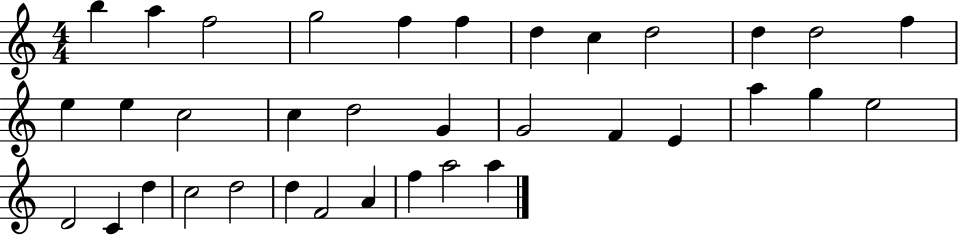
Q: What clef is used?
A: treble